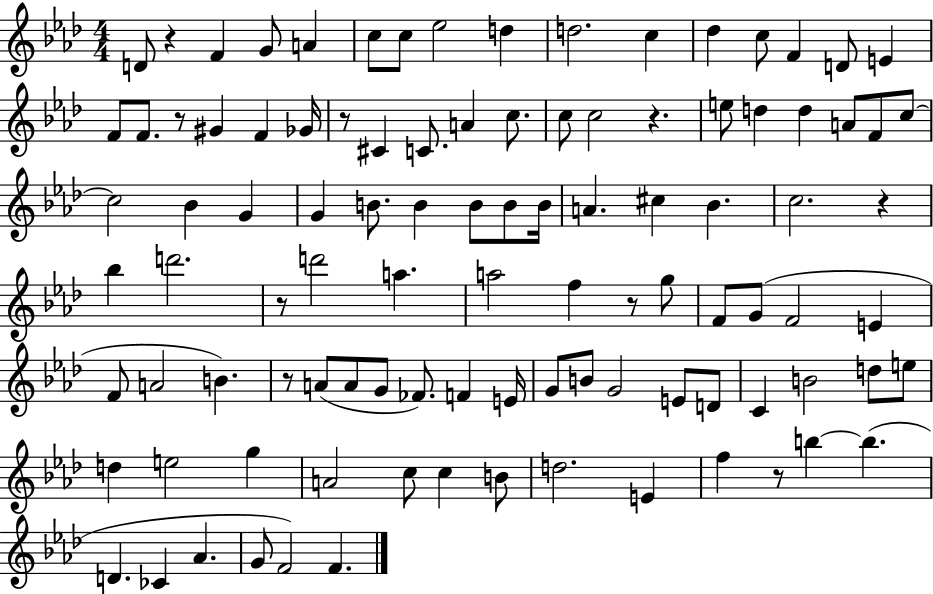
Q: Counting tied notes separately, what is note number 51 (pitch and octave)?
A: F5